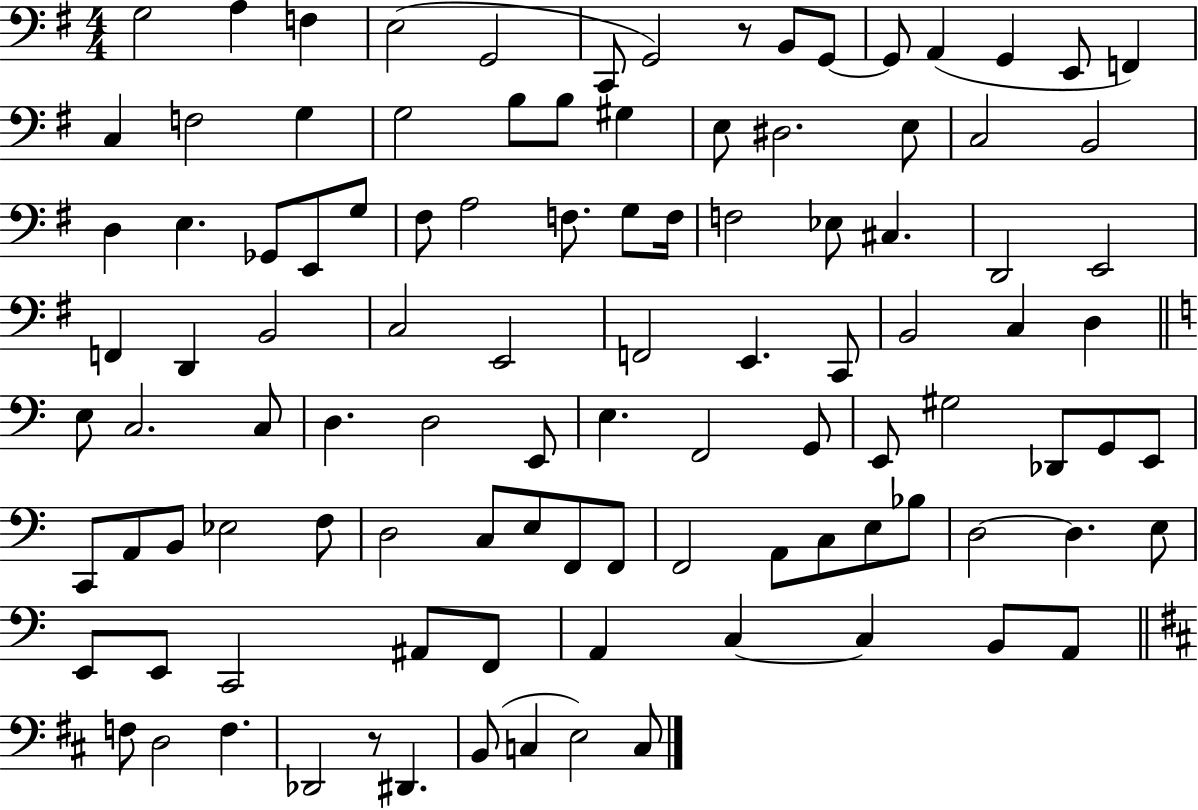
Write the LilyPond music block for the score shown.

{
  \clef bass
  \numericTimeSignature
  \time 4/4
  \key g \major
  g2 a4 f4 | e2( g,2 | c,8 g,2) r8 b,8 g,8~ | g,8 a,4( g,4 e,8 f,4) | \break c4 f2 g4 | g2 b8 b8 gis4 | e8 dis2. e8 | c2 b,2 | \break d4 e4. ges,8 e,8 g8 | fis8 a2 f8. g8 f16 | f2 ees8 cis4. | d,2 e,2 | \break f,4 d,4 b,2 | c2 e,2 | f,2 e,4. c,8 | b,2 c4 d4 | \break \bar "||" \break \key c \major e8 c2. c8 | d4. d2 e,8 | e4. f,2 g,8 | e,8 gis2 des,8 g,8 e,8 | \break c,8 a,8 b,8 ees2 f8 | d2 c8 e8 f,8 f,8 | f,2 a,8 c8 e8 bes8 | d2~ d4. e8 | \break e,8 e,8 c,2 ais,8 f,8 | a,4 c4~ c4 b,8 a,8 | \bar "||" \break \key d \major f8 d2 f4. | des,2 r8 dis,4. | b,8( c4 e2) c8 | \bar "|."
}